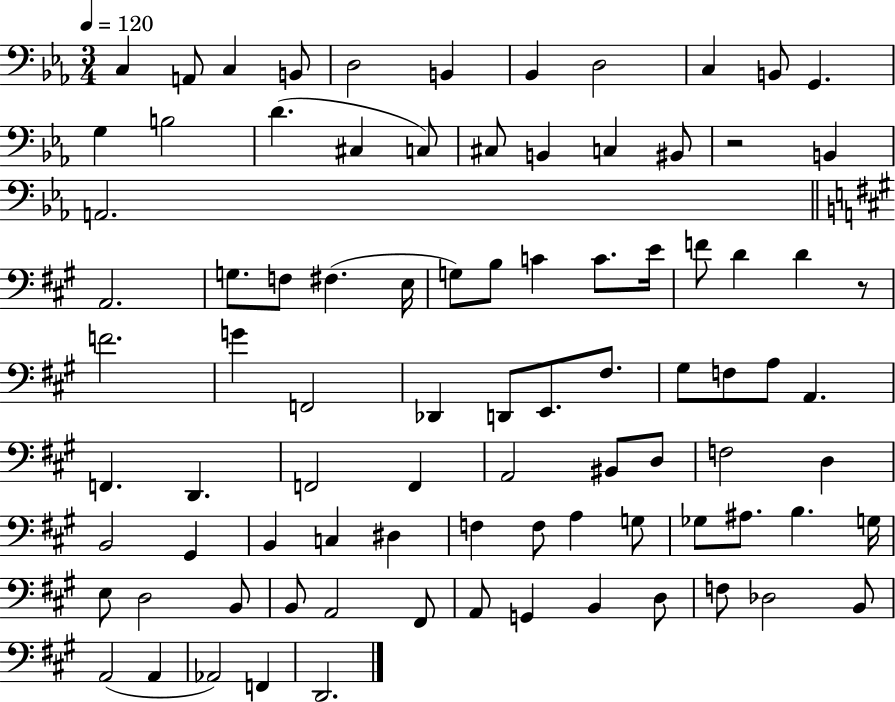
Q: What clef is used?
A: bass